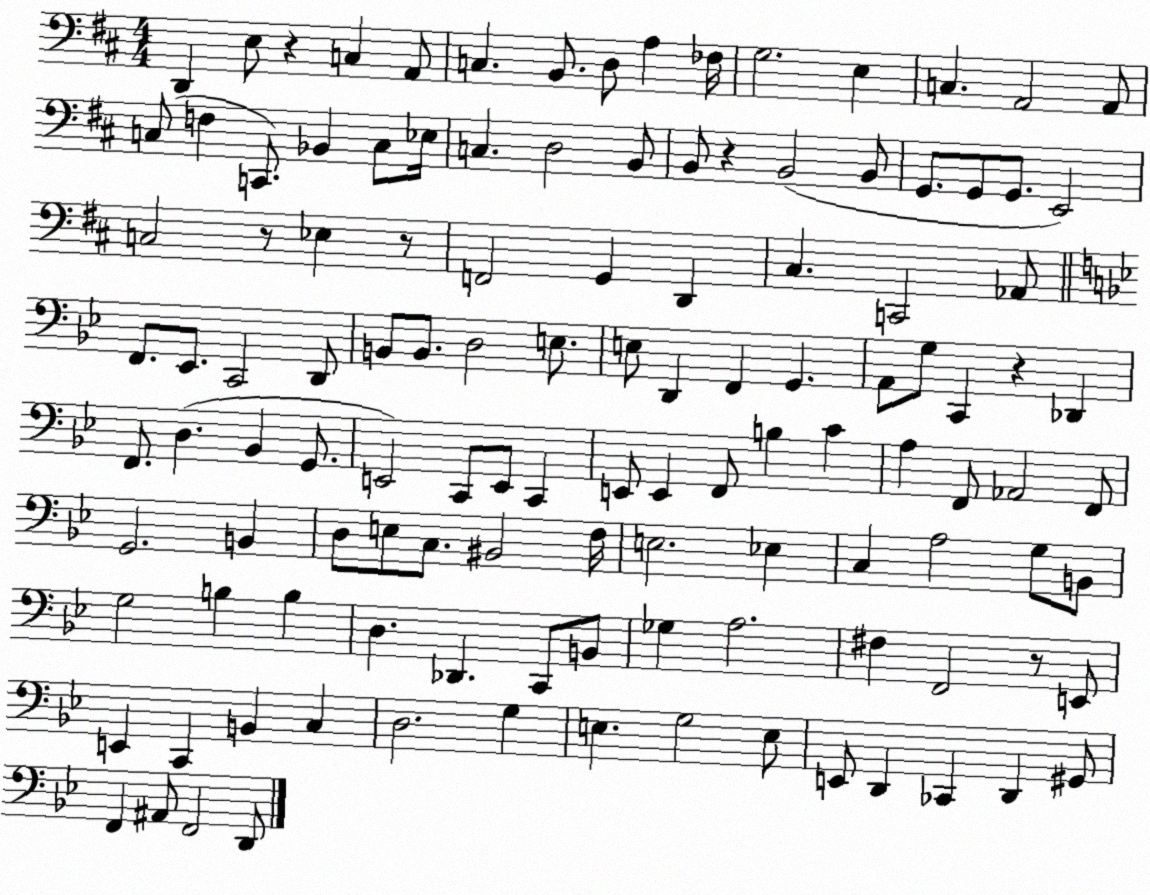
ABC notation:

X:1
T:
M:4/4
L:1/8
K:D clef=bass
D,,2 E, z2 =C,2 A,, | =C,3 B,,3/2 D, A,2 _F,/2 | G,6 E,2 | =C,3 A,,4 A,, |
(=C, =F,2 =C,,3/2) _B,,2 =C, _E,/2 | =C,3 D,4 B,, | B,, z2 (B,,4 B,, | G,,3/2 G,, G,,3/2 E,,4) |
=C,4 z _E,2 z | =F,,4 G,,2 D,,2 | C,3 =C,,4 _A,, ||
K:Bb clef=bass
F,,3/2 E,,3/2 C,,4 D,, | =B,, =B,,3/2 D,4 =E,3/2 | =E, D,,2 F,,2 G,,3 | A,, G, C,,2 z2 _D,,2 |
F,,3/2 (D,3 B,,2 G,,3/2 | =E,,4) C,, =E,, C,,2 | =E,, =E,,2 F,, =B,2 C2 | A,2 F,, _A,,4 F,, |
G,,6 =B,,2 | D, =E, C,3/2 ^B,,4 F,/2 | =E,6 _E,2 | C,2 A,4 G, =B,, |
G,4 =B,2 =B,2 | D,3 _D,,3 C,, =B,, | _G,2 A,6 | ^F,2 =F,,4 z =E,, |
=E,,2 C,,2 =B,,2 C,2 | D,6 G,2 | =E,3 G,4 =E, | =E,, D,,2 _C,,2 D,,2 ^G,, |
F,,2 ^A,, F,,4 D,, |]